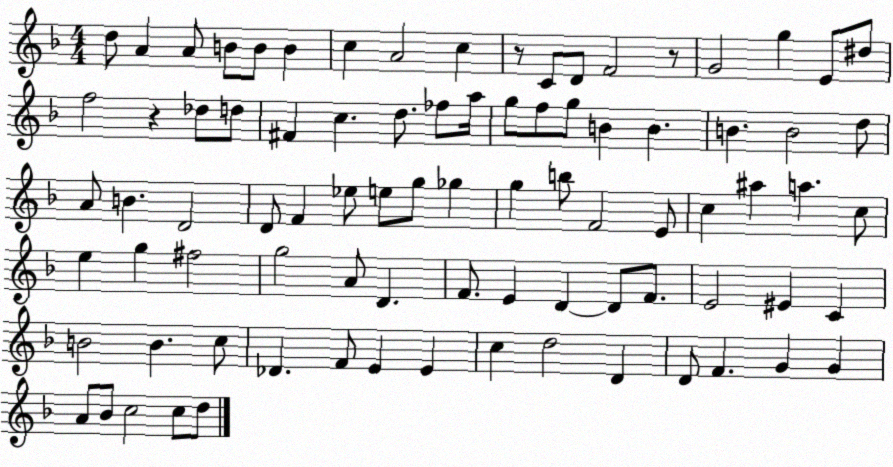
X:1
T:
M:4/4
L:1/8
K:F
d A2 A =B =B =B2 | c2 A4 c2 | z C D F4 z | G4 g2 E ^d |
f4 z2 _d =d | ^F2 c3 d3/2 _f a/2 | g f g =B2 =B3 | =B3 =B4 d |
A =B3 D4 | D F2 _e =e g _g2 | g2 =b F4 E | c2 ^a2 =a3 c |
e2 g2 ^f4 | g4 A D3 | F3/2 E2 D2- D F3/2 | E4 ^E2 C2 |
=B4 =B3 c | _D3 F E2 E2 | c2 d4 D2 | D F3 G2 G2 |
A B c4 c d |]